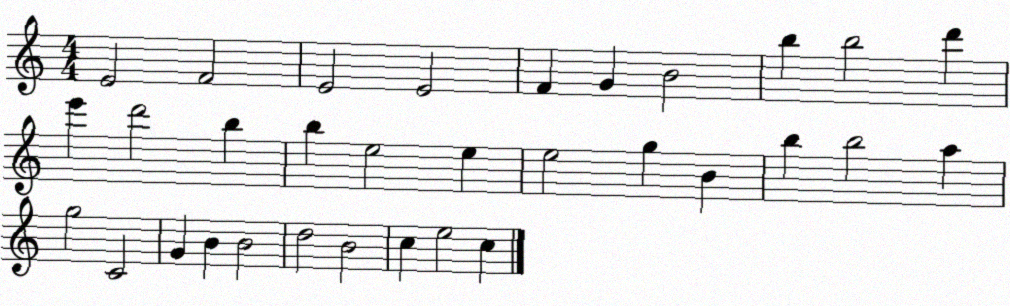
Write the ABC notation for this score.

X:1
T:
M:4/4
L:1/8
K:C
E4 F4 | E4 E4 | F2 G2 B4 | b2 b4 d'2 |
e'2 d'4 b2 | b2 e4 e2 | e4 g2 B2 | b2 b4 a2 |
g4 C4 | G2 B2 B4 | d4 B4 | c2 e4 c2 |]